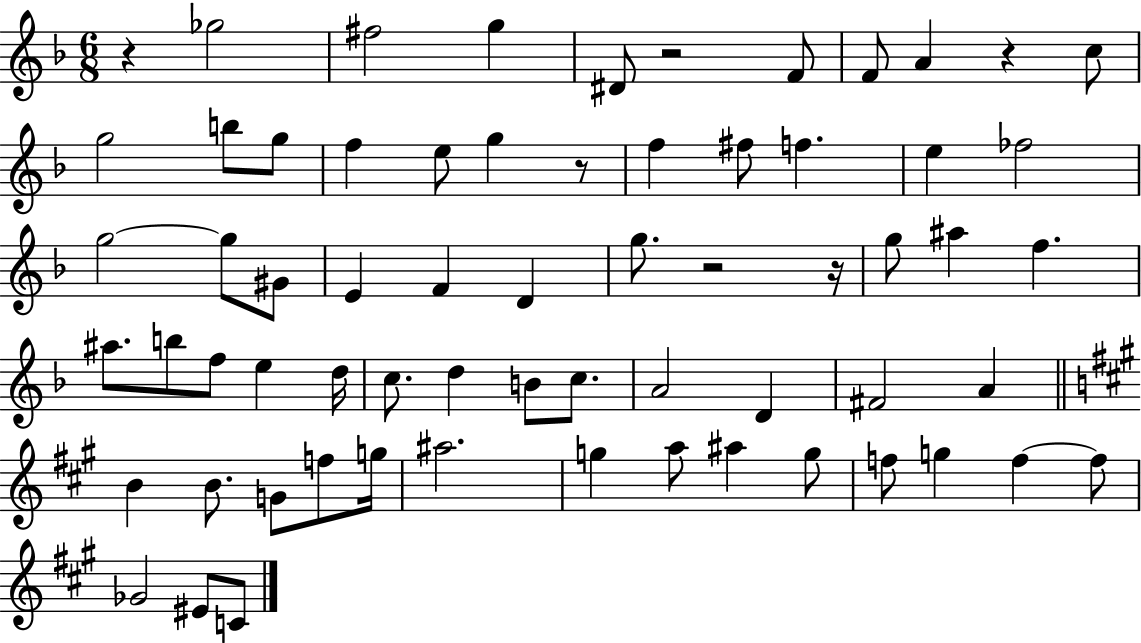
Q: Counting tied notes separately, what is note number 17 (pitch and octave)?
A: F5